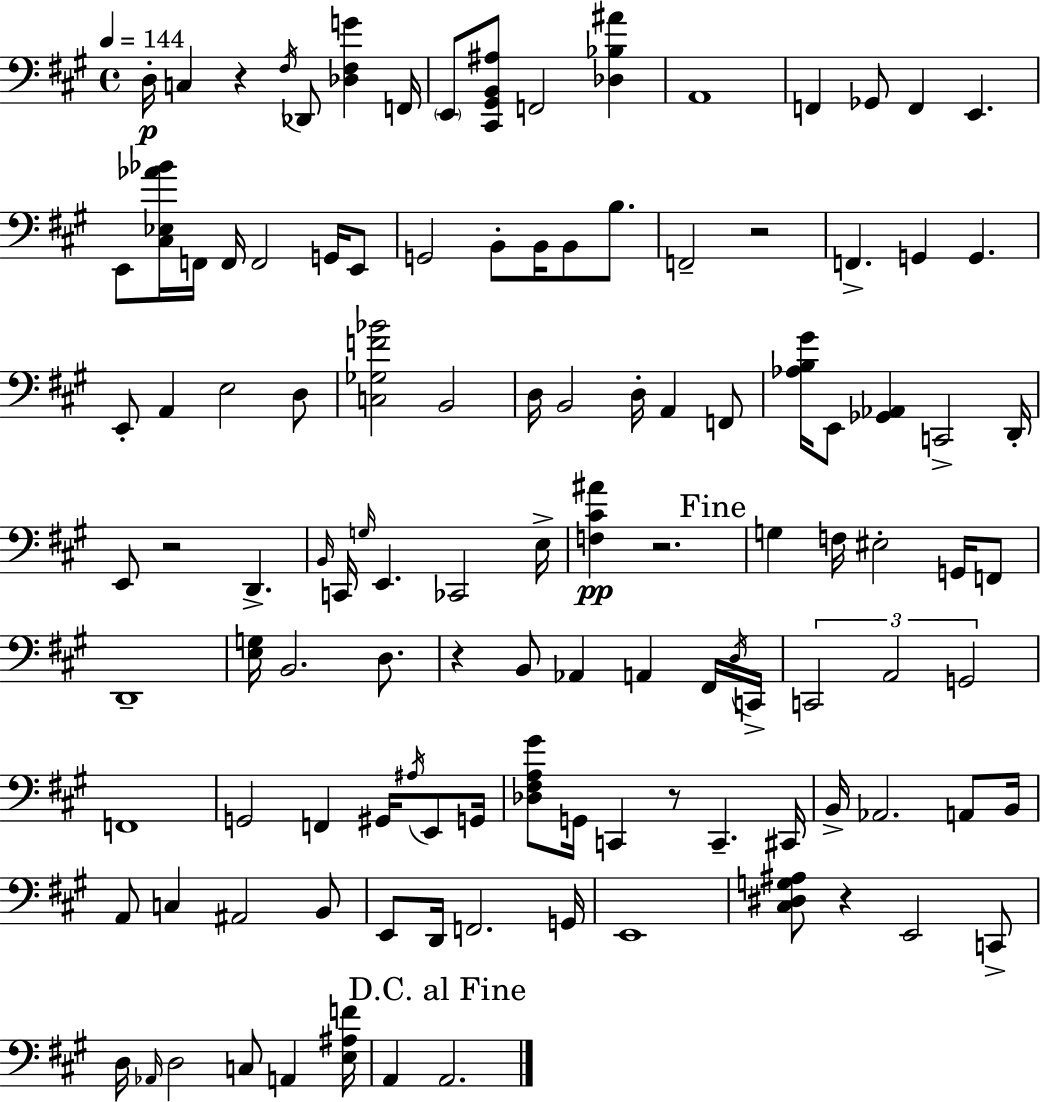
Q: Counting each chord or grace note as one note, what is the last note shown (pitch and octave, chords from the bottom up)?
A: A2